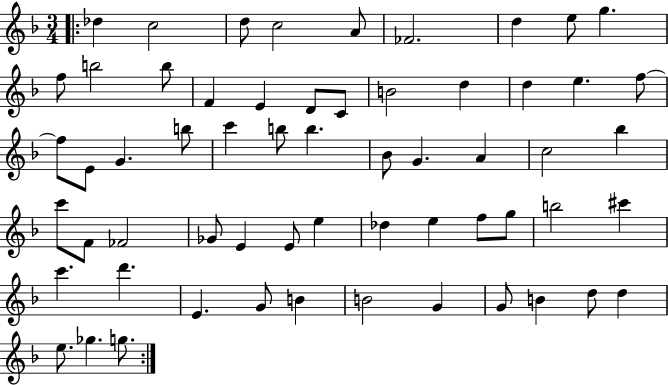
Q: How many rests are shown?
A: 0